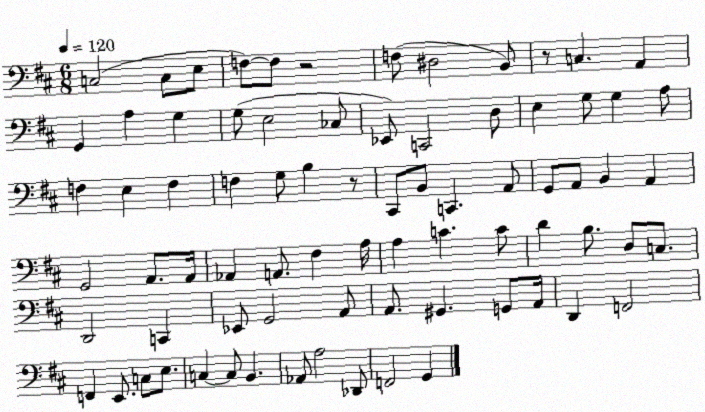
X:1
T:
M:6/8
L:1/8
Q:1/4=120
K:D clef=bass
(=C,4 =C, E, | =F,-) =F, z4 | (=F, ^D,4 B,,) | z =C,3 A,,2 |
G,,2 A,2 G,2 | (G, E,4 _C, | _E,,) =C,,4 D, | E,2 G, G,2 A, |
=F,2 E,2 =F,2 | =F,2 G, B,2 z | C,, B,, =C,,3 A,, | G,, A,, B,,2 A,,2 |
G,,4 A,,3/2 A,,/2 | _A,,2 =A,,3/2 F,2 =A,/2 | A,2 =C3 =C | D2 B,3/2 D, =C,3/2 |
D,,4 =C,,2 | _E,, G,,4 A,, | A,,3/2 ^G,,3 =G,, A,,/2 | D,,2 =F,,4 |
=F,,2 E,,3/2 =C, E,3/2 | =C,2- =C, B,,3 | _A,, =A,4 _D,, | =F,,4 G,,2 |]